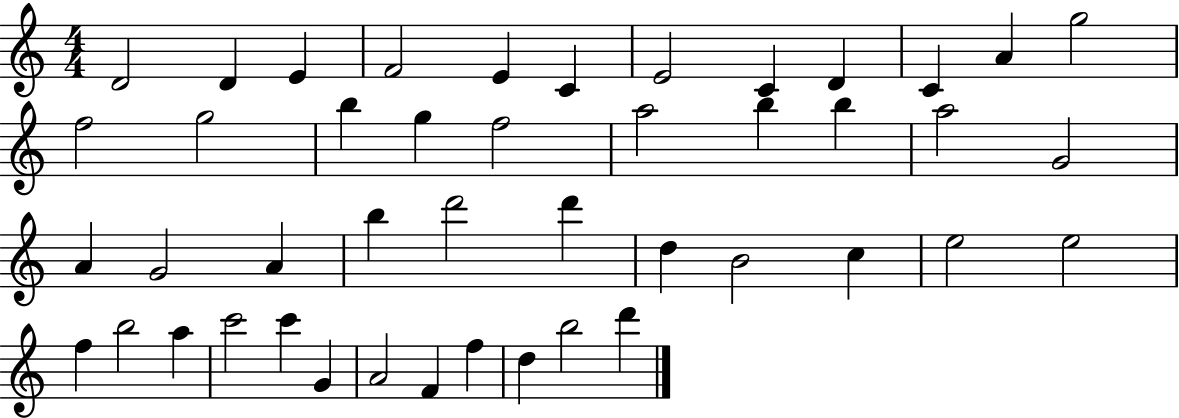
X:1
T:
M:4/4
L:1/8
K:C
D4 D2 E2 | F4 E2 C2 | E4 C2 D2 | C2 A2 g4 |
f4 g4 | b2 g2 f4 | a4 b2 b2 | a4 G4 |
A2 G4 A2 | b2 d'4 d'2 | d2 B4 c2 | e4 e4 |
f2 b4 a2 | c'4 c'2 G2 | A4 F2 f2 | d2 b4 d'2 |]